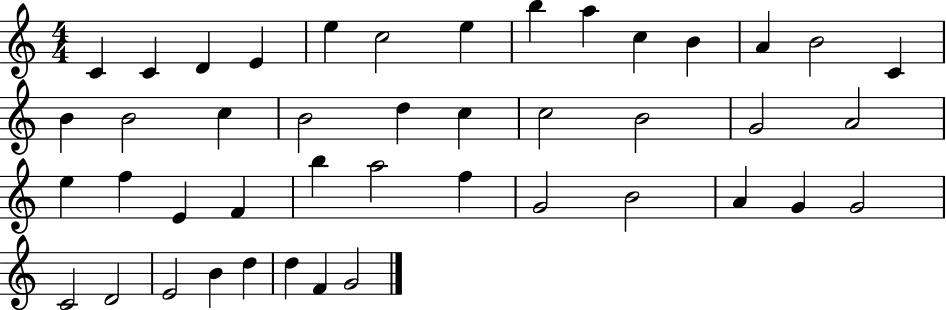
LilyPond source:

{
  \clef treble
  \numericTimeSignature
  \time 4/4
  \key c \major
  c'4 c'4 d'4 e'4 | e''4 c''2 e''4 | b''4 a''4 c''4 b'4 | a'4 b'2 c'4 | \break b'4 b'2 c''4 | b'2 d''4 c''4 | c''2 b'2 | g'2 a'2 | \break e''4 f''4 e'4 f'4 | b''4 a''2 f''4 | g'2 b'2 | a'4 g'4 g'2 | \break c'2 d'2 | e'2 b'4 d''4 | d''4 f'4 g'2 | \bar "|."
}